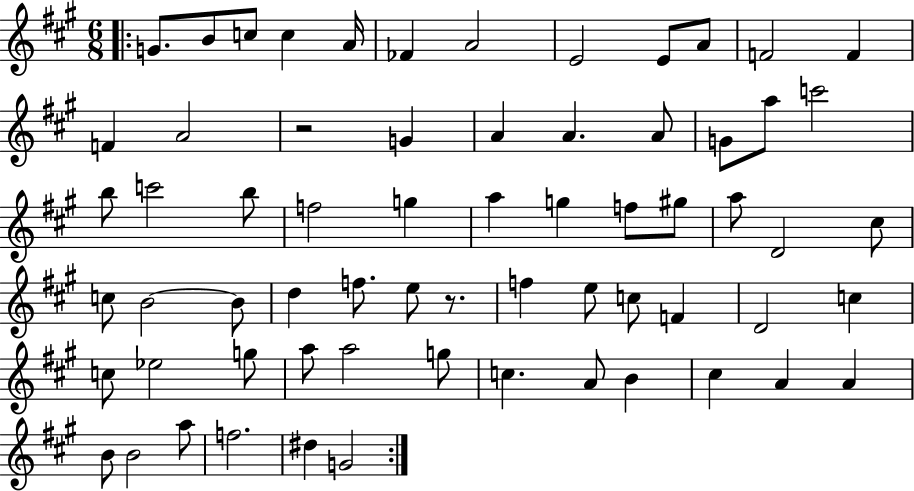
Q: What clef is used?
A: treble